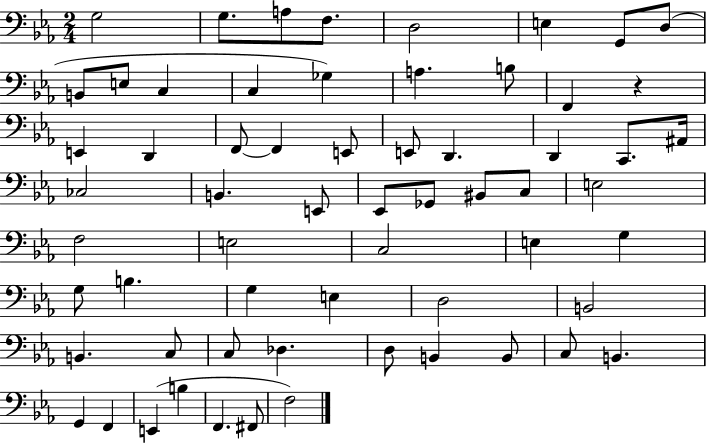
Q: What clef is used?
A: bass